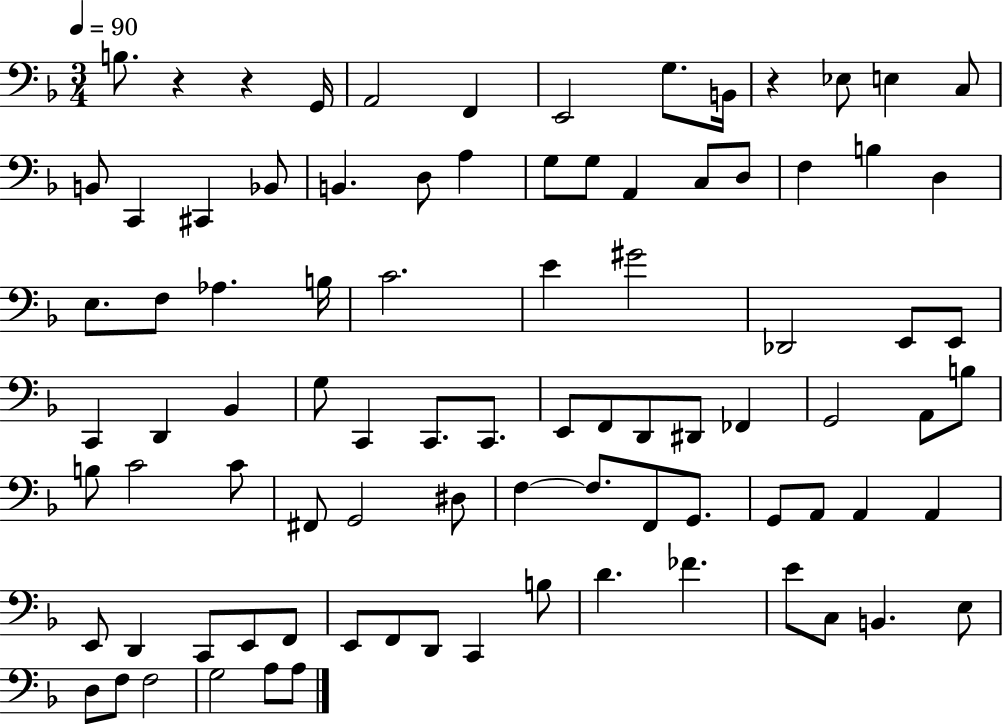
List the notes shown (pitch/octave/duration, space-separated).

B3/e. R/q R/q G2/s A2/h F2/q E2/h G3/e. B2/s R/q Eb3/e E3/q C3/e B2/e C2/q C#2/q Bb2/e B2/q. D3/e A3/q G3/e G3/e A2/q C3/e D3/e F3/q B3/q D3/q E3/e. F3/e Ab3/q. B3/s C4/h. E4/q G#4/h Db2/h E2/e E2/e C2/q D2/q Bb2/q G3/e C2/q C2/e. C2/e. E2/e F2/e D2/e D#2/e Fb2/q G2/h A2/e B3/e B3/e C4/h C4/e F#2/e G2/h D#3/e F3/q F3/e. F2/e G2/e. G2/e A2/e A2/q A2/q E2/e D2/q C2/e E2/e F2/e E2/e F2/e D2/e C2/q B3/e D4/q. Fb4/q. E4/e C3/e B2/q. E3/e D3/e F3/e F3/h G3/h A3/e A3/e